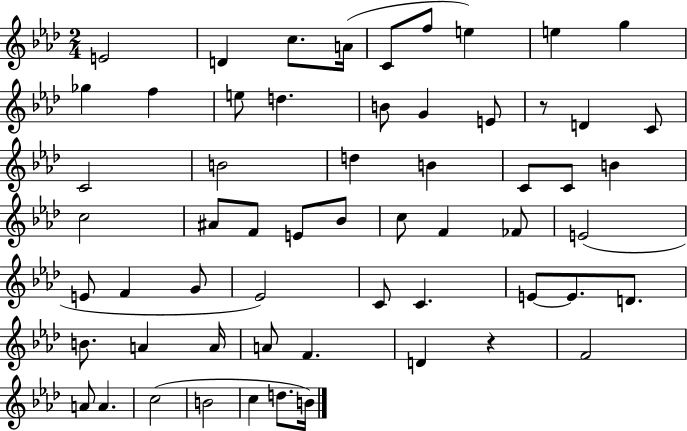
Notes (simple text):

E4/h D4/q C5/e. A4/s C4/e F5/e E5/q E5/q G5/q Gb5/q F5/q E5/e D5/q. B4/e G4/q E4/e R/e D4/q C4/e C4/h B4/h D5/q B4/q C4/e C4/e B4/q C5/h A#4/e F4/e E4/e Bb4/e C5/e F4/q Fb4/e E4/h E4/e F4/q G4/e Eb4/h C4/e C4/q. E4/e E4/e. D4/e. B4/e. A4/q A4/s A4/e F4/q. D4/q R/q F4/h A4/e A4/q. C5/h B4/h C5/q D5/e. B4/s